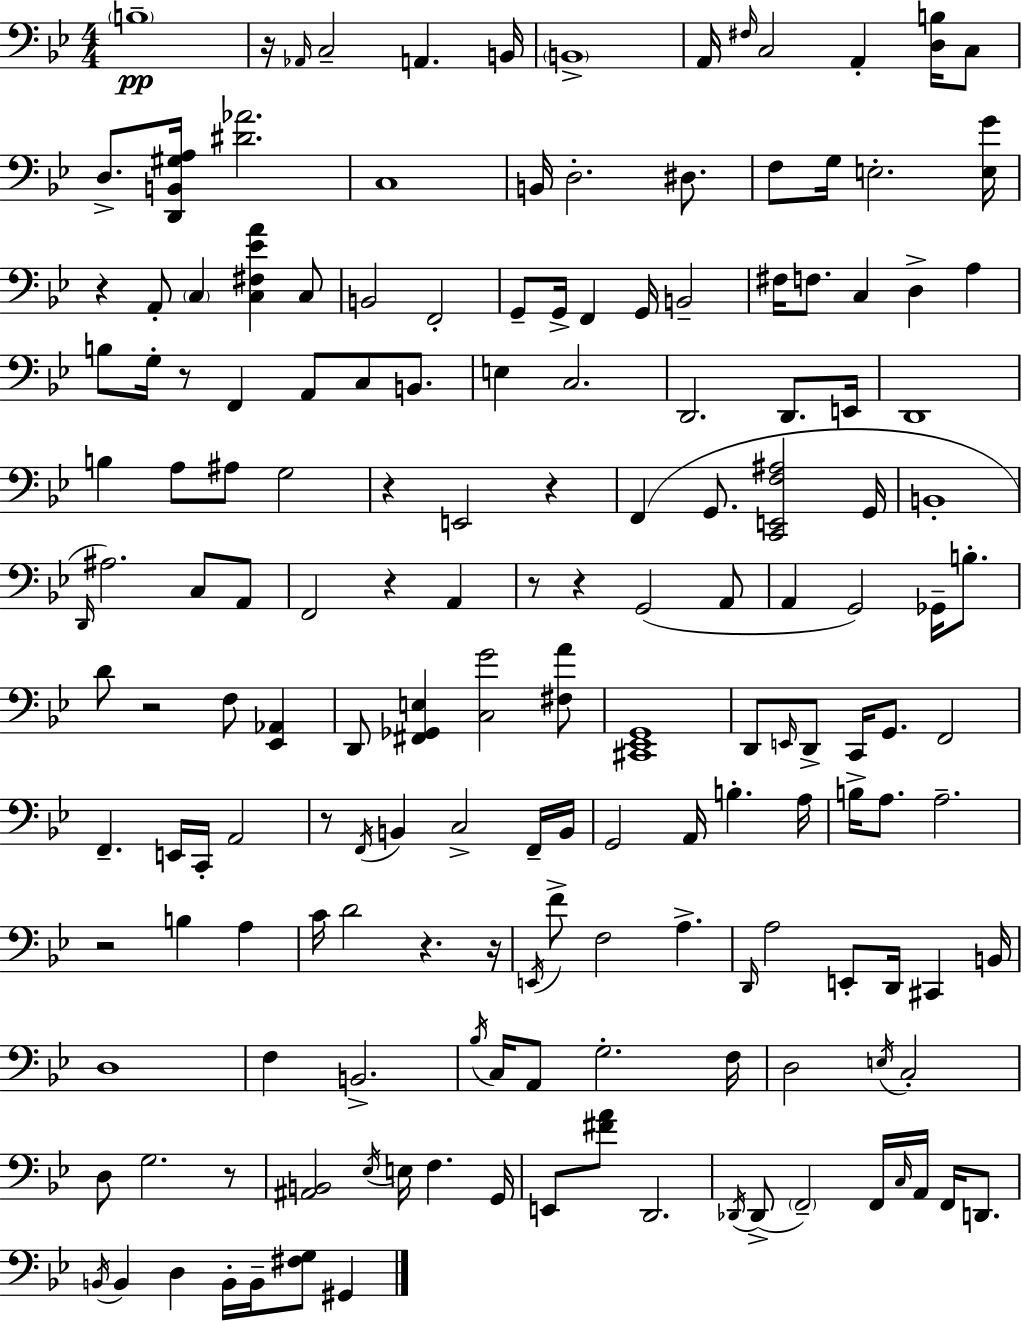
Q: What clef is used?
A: bass